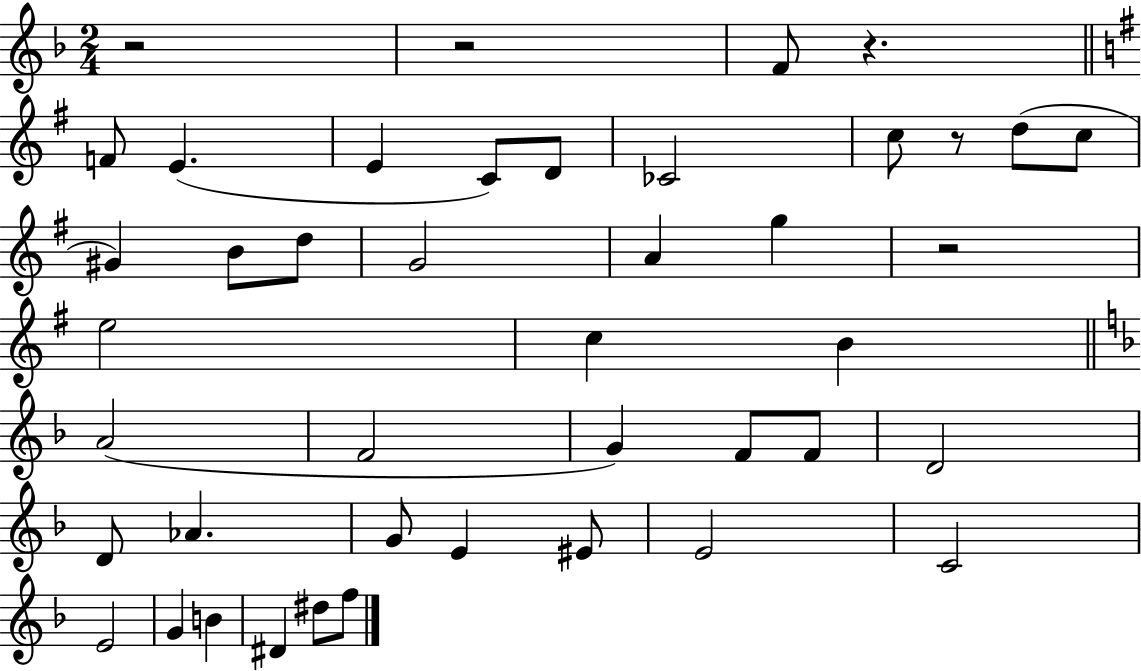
{
  \clef treble
  \numericTimeSignature
  \time 2/4
  \key f \major
  r2 | r2 | f'8 r4. | \bar "||" \break \key e \minor f'8 e'4.( | e'4 c'8) d'8 | ces'2 | c''8 r8 d''8( c''8 | \break gis'4) b'8 d''8 | g'2 | a'4 g''4 | r2 | \break e''2 | c''4 b'4 | \bar "||" \break \key f \major a'2( | f'2 | g'4) f'8 f'8 | d'2 | \break d'8 aes'4. | g'8 e'4 eis'8 | e'2 | c'2 | \break e'2 | g'4 b'4 | dis'4 dis''8 f''8 | \bar "|."
}